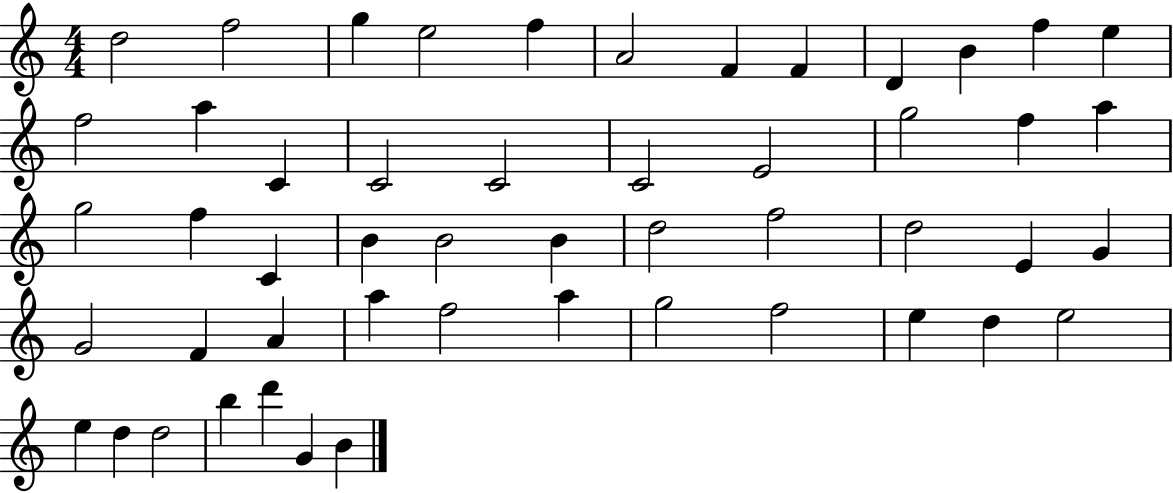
{
  \clef treble
  \numericTimeSignature
  \time 4/4
  \key c \major
  d''2 f''2 | g''4 e''2 f''4 | a'2 f'4 f'4 | d'4 b'4 f''4 e''4 | \break f''2 a''4 c'4 | c'2 c'2 | c'2 e'2 | g''2 f''4 a''4 | \break g''2 f''4 c'4 | b'4 b'2 b'4 | d''2 f''2 | d''2 e'4 g'4 | \break g'2 f'4 a'4 | a''4 f''2 a''4 | g''2 f''2 | e''4 d''4 e''2 | \break e''4 d''4 d''2 | b''4 d'''4 g'4 b'4 | \bar "|."
}